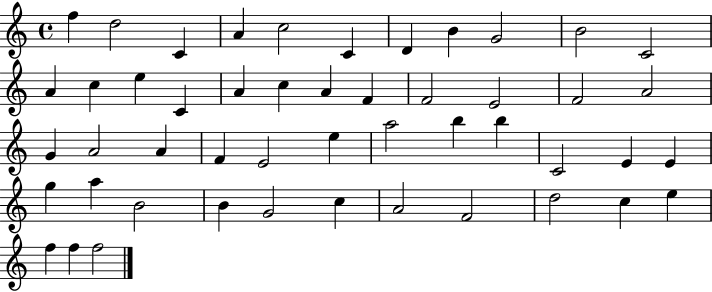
X:1
T:
M:C
L:1/8
K:C
f2 d4 C2 | A2 c4 C2 | D2 B2 G4 | B4 C4 |
A2 c2 e2 C2 | A2 c2 A2 F2 | F4 E4 | F4 A4 |
G2 A4 A2 | F2 E4 e2 | a4 b2 b2 | C4 E2 E2 |
g2 a2 B4 | B2 G4 c2 | A4 F4 | d4 c2 e2 |
f2 f2 f4 |]